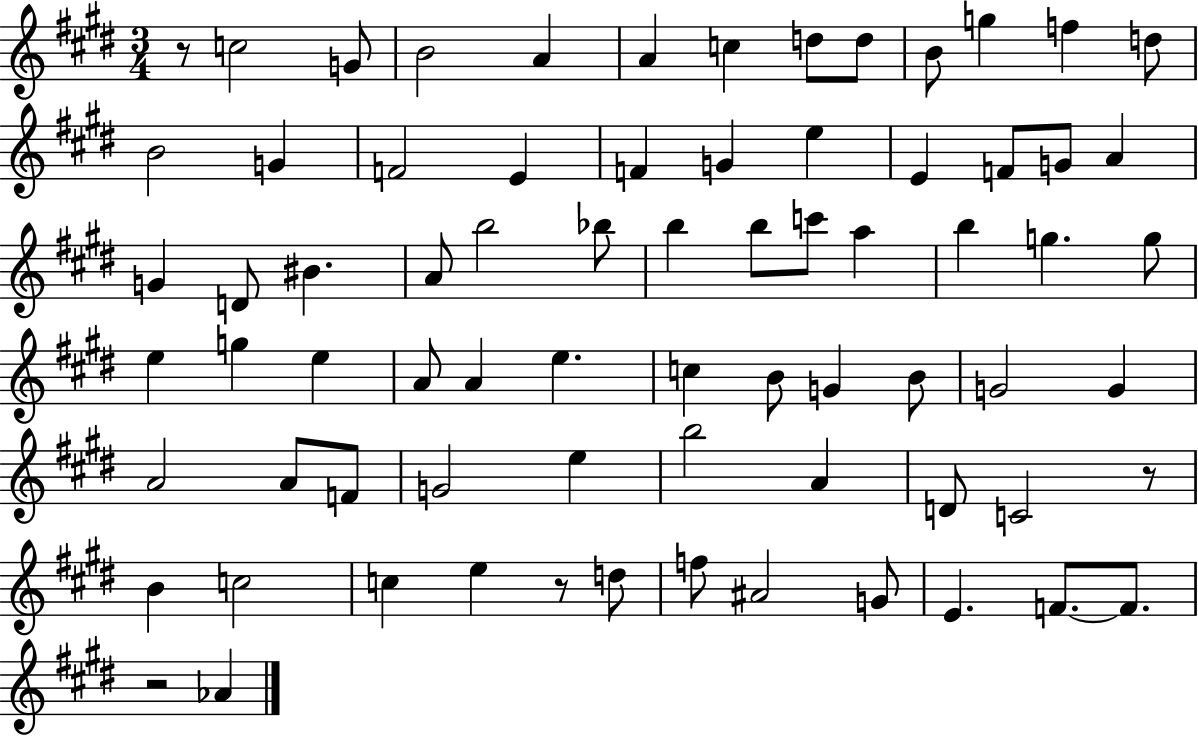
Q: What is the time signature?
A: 3/4